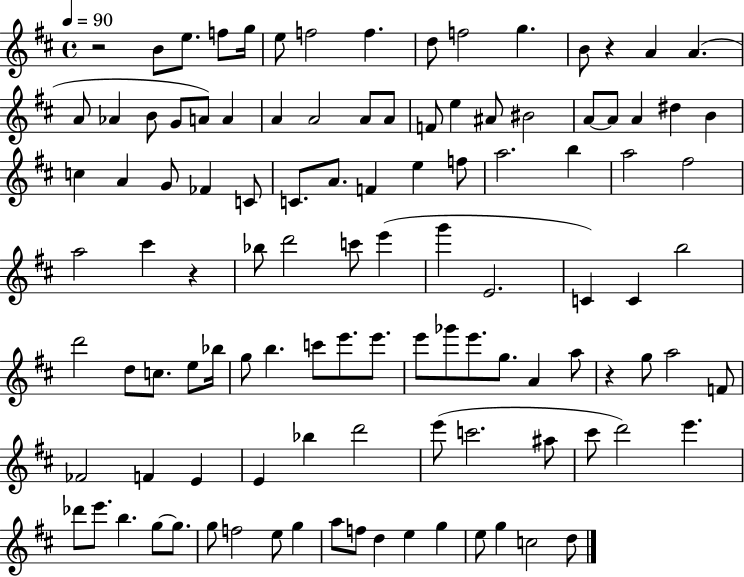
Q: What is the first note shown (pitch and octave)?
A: B4